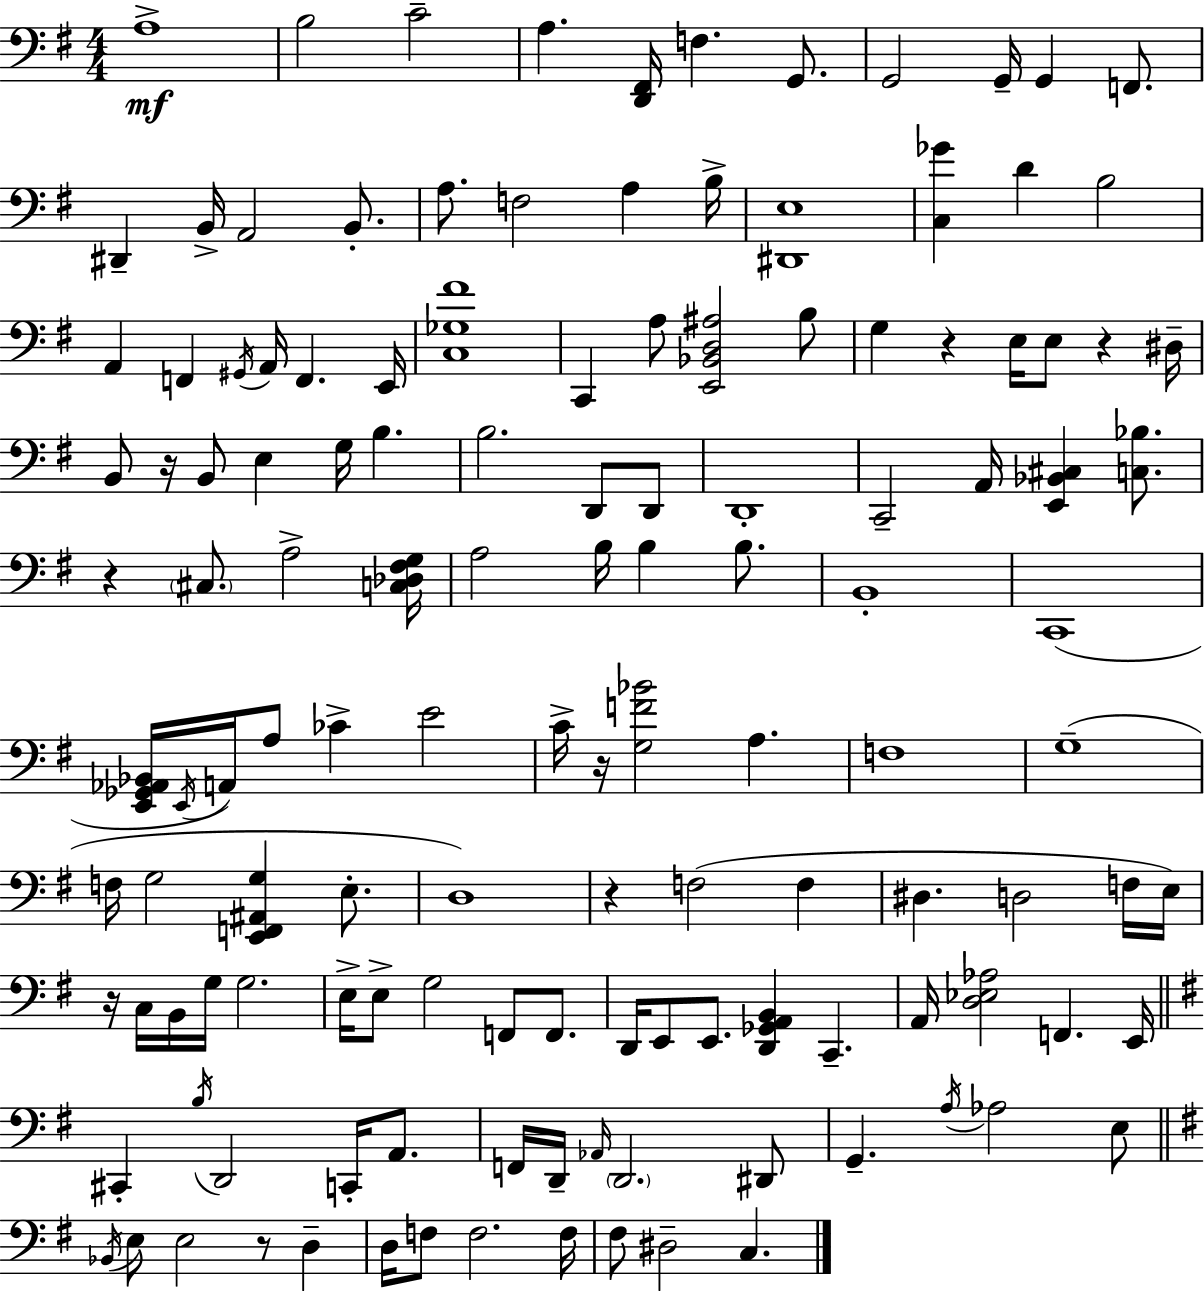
X:1
T:
M:4/4
L:1/8
K:Em clef=bass
!mf!!accent!A,8 | B,4 !tenuto!C4 | A,3 [D,,F,,]/2 =F,3 G,,3/2 | G,,4 !tenuto!G,,/2 G,,2 =F,,3/2 |
!tenuto!^D,,2 !accent!B,,/2 A,,4 .B,,3/2 | A,3/2 =F,4 A,2 !accent!B,/2 | [^D,,E,]8 | [C,_G]2 D2 B,4 |
A,,2 =F,,2 {/^G,,/2} A,,/2 =F,,3 E,,/2 | [C,_G,F]8 | C,,2 A, [E,,_B,,D,^A,]4 =B, | G,2 z2 E,/2 E, z2 !tenuto!^D,/2 |
B,, z/2 B,, E,2 G,/2 B,3 | B,6 D,, D,, | .D,,8 | !tenuto!C,,4 A,,/2 [E,,_B,,^C,]2 [=C,_B,]3/2 |
z2 ^C,3/2 !accent!A,4 [=C,_D,F,G,]/2 | A,4 B,/2 B,2 B,3/2 | .B,,8 | (C,,8 |
[E,,_G,,_A,,_B,,]/2 {/E,,/2} =A,,/2) =A, !accent!_C2 E4 | !accent!C/2 z/2 [G,=F_B]4 A,3 | =F,8 | (!tenuto!G,8 |
=F,/2 G,4 [E,,=F,,^A,,G,]2 .E,3/2 | D,8) | z2 (=F,4 =F,2 | ^D,3 =D,4 =F,/2 E,/2) |
z/2 C,/2 B,,/2 G,/2 G,6 | !accent!E,/2 !accent!E, G,4 =F,, =F,,3/2 | D,,/2 E,, E,,3/2 [D,,_G,,A,,B,,]2 !tenuto!C,,3 | A,,/2 [D,_E,_A,]4 =F,,3 =E,,/2 ||
K:G clef=bass
.^C,,2 {/B,/2} D,,4 .=C,,/2 A,,3/2 | =F,,/2 !tenuto!D,,/2 {_A,,/2} D,,6 ^D,, | !tenuto!G,,3 {/A,/2} _A,4 E, ||
K:G clef=bass
{/_B,,/2} E, E,4 z !tenuto!D,2 | D,/2 =F, =F,6 =F,/2 | F, !tenuto!^D,4 C,3 |]